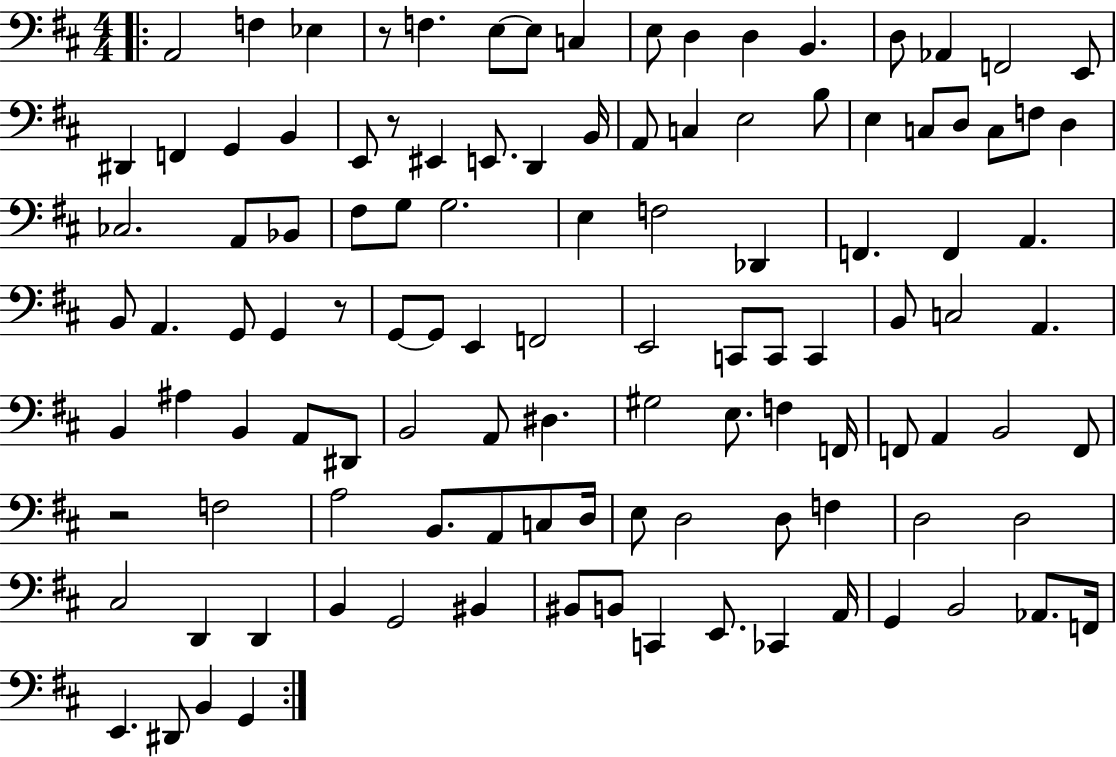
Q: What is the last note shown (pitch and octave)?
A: G2